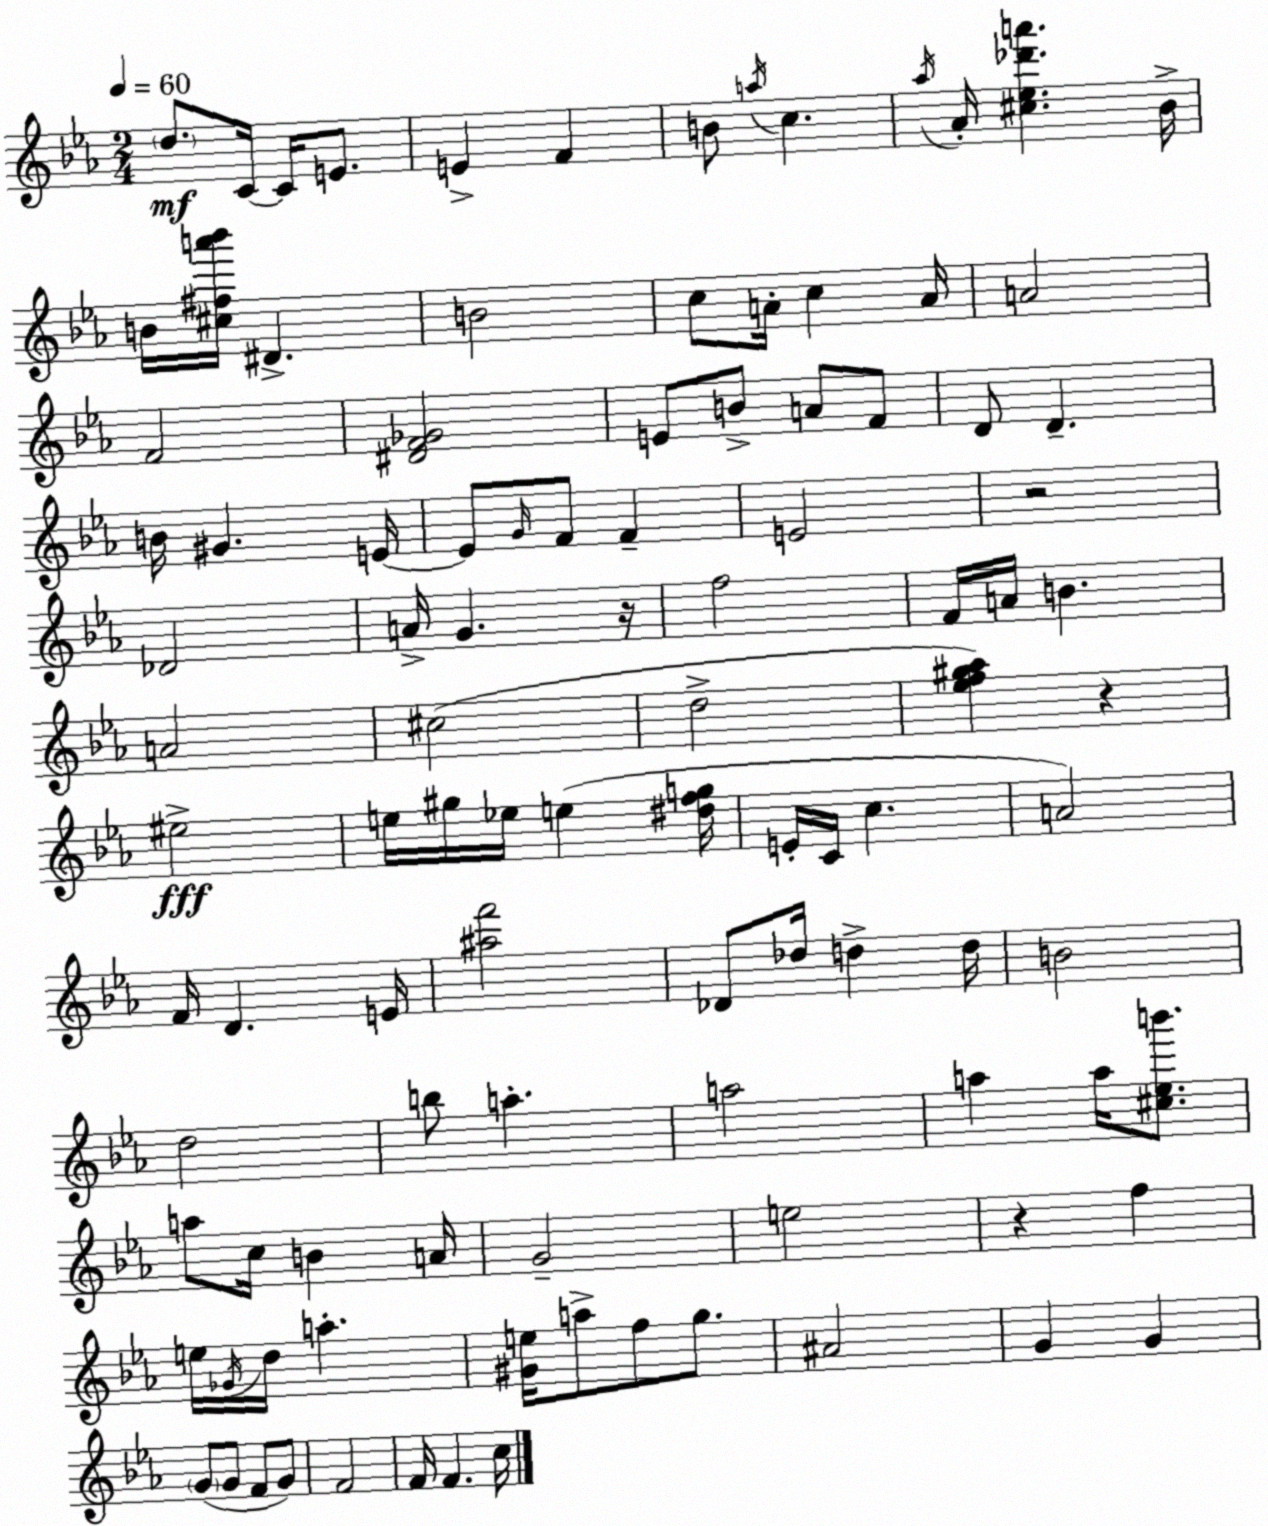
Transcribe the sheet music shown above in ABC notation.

X:1
T:
M:2/4
L:1/8
Q:1/4=60
K:Cm
!mf!d3/2 C/2- C/2 =E3/2 | !accent!=E2 F2 | =B {/=a/2} c3 | {/a/2} .A/2 [^ce_d'=a']3 !accent!B/2 |
=B/2 [^c^f=a'_b']/2 !accent!^D3 | =B4 | c .=A/2 c2 =A/2 | =A4 |
F4 | [^DF_G]4 | =E !accent!=B =A F | D !tenuto!D3 |
=B/2 ^G3 =E/2- | =E {G/2} F !tenuto!F2 | =E4 | z4 |
_D4 | !accent!=A/2 G3 z/2 | f4 | F/2 =A/2 =B3 |
=A4 | (^c4 | !accent!d4 | [ef^ga]2) z2 |
!fff!!accent!^e4 | =e/2 ^g/2 _e/2 (=e2 [^df=g]/2 | .=E/2 C/2 c3 | =A4) |
F/2 D3 =E/2 | [^af']4 | _D _d/2 !accent!=d2 =d/2 | =B4 |
d4 | =b .=a3 | =a4 | =a2 =a/2 [^ce=b']3/2 |
=a c/2 =B2 =A/2 | !tenuto!G4 | =e4 | z2 f2 |
=e/2 {/_G/2} d/2 .=a3 | [^G=e]/2 !accent!=a f =g3/2 | ^A4 | G2 G2 |
(G G F G) | F4 | F/2 F3 c/2 |]